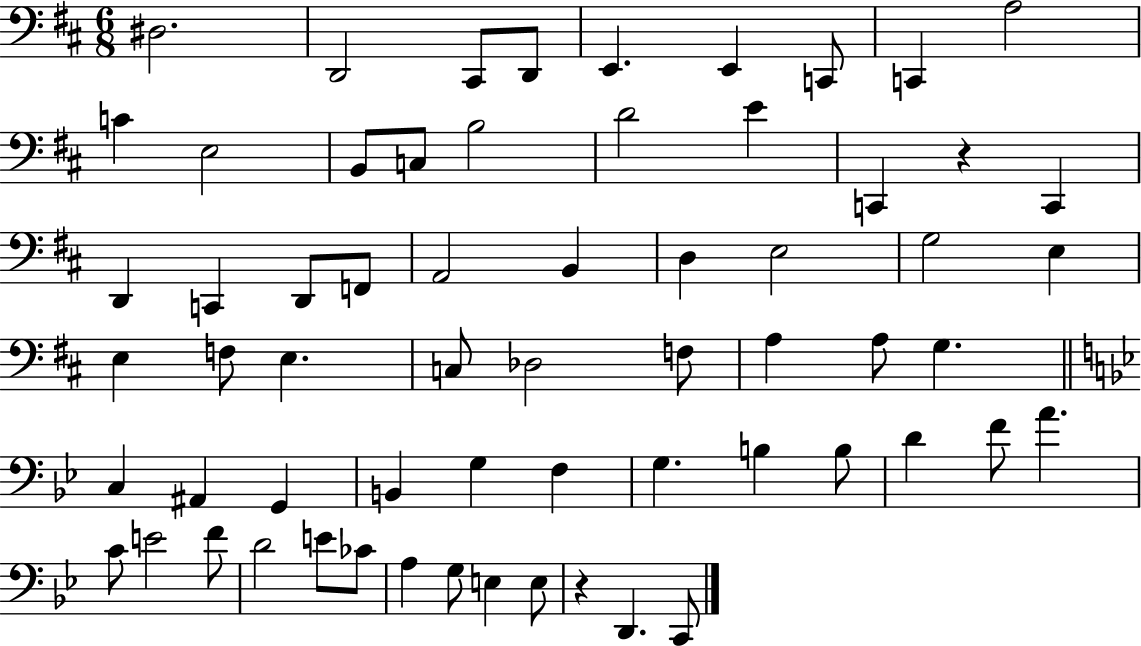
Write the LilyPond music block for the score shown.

{
  \clef bass
  \numericTimeSignature
  \time 6/8
  \key d \major
  dis2. | d,2 cis,8 d,8 | e,4. e,4 c,8 | c,4 a2 | \break c'4 e2 | b,8 c8 b2 | d'2 e'4 | c,4 r4 c,4 | \break d,4 c,4 d,8 f,8 | a,2 b,4 | d4 e2 | g2 e4 | \break e4 f8 e4. | c8 des2 f8 | a4 a8 g4. | \bar "||" \break \key g \minor c4 ais,4 g,4 | b,4 g4 f4 | g4. b4 b8 | d'4 f'8 a'4. | \break c'8 e'2 f'8 | d'2 e'8 ces'8 | a4 g8 e4 e8 | r4 d,4. c,8 | \break \bar "|."
}